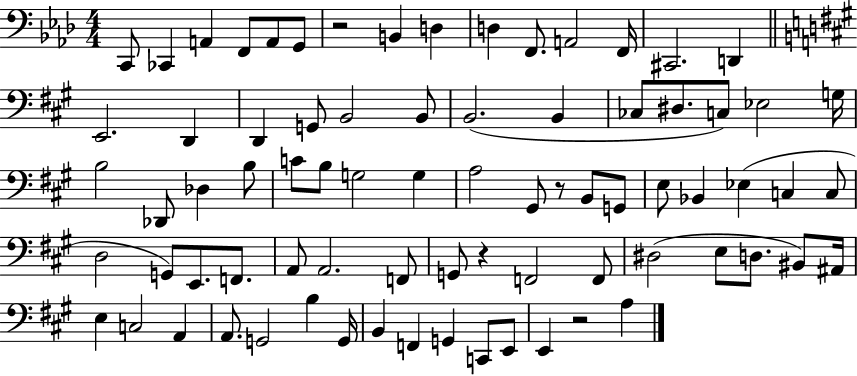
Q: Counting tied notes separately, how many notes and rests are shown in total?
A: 77